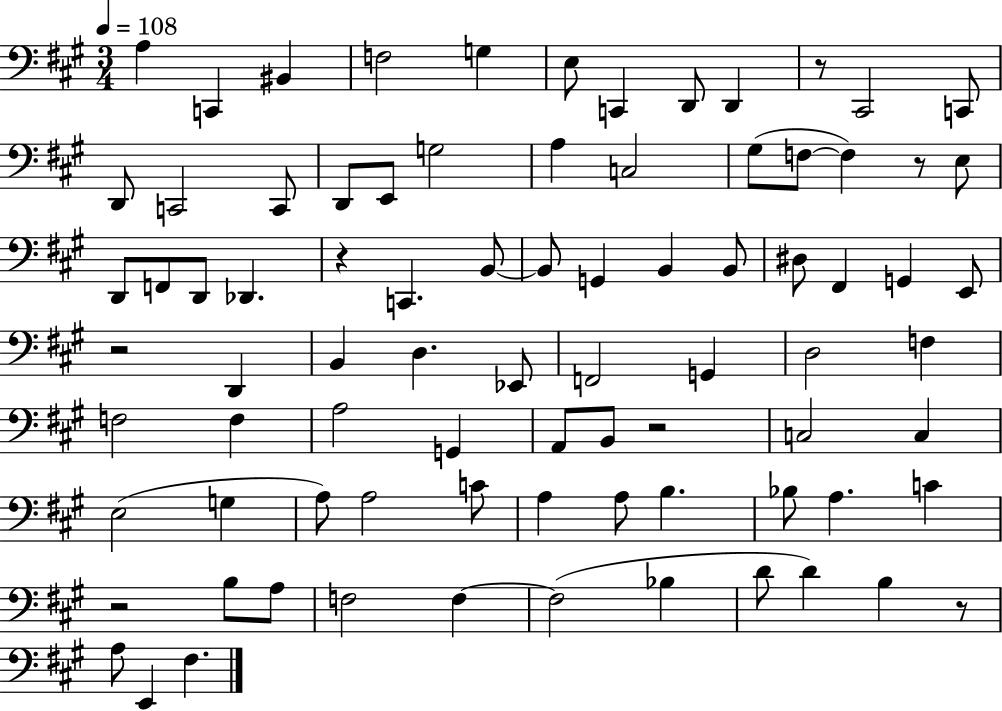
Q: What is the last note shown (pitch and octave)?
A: F#3